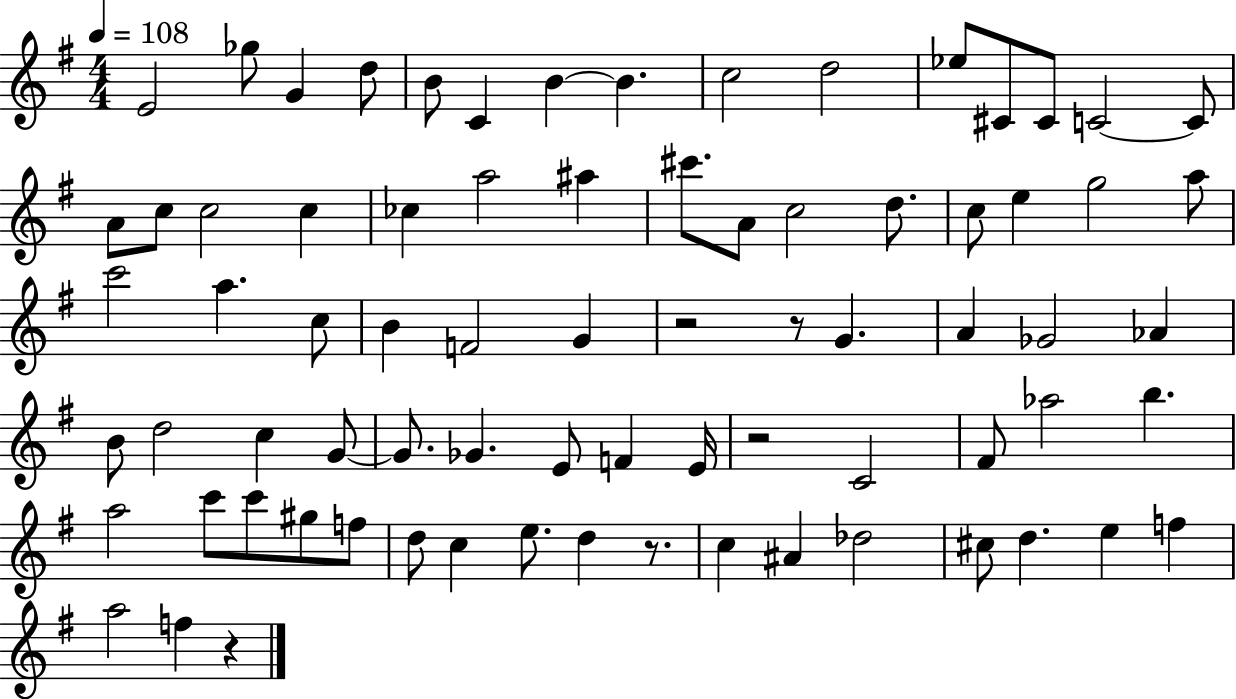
{
  \clef treble
  \numericTimeSignature
  \time 4/4
  \key g \major
  \tempo 4 = 108
  e'2 ges''8 g'4 d''8 | b'8 c'4 b'4~ b'4. | c''2 d''2 | ees''8 cis'8 cis'8 c'2~ c'8 | \break a'8 c''8 c''2 c''4 | ces''4 a''2 ais''4 | cis'''8. a'8 c''2 d''8. | c''8 e''4 g''2 a''8 | \break c'''2 a''4. c''8 | b'4 f'2 g'4 | r2 r8 g'4. | a'4 ges'2 aes'4 | \break b'8 d''2 c''4 g'8~ | g'8. ges'4. e'8 f'4 e'16 | r2 c'2 | fis'8 aes''2 b''4. | \break a''2 c'''8 c'''8 gis''8 f''8 | d''8 c''4 e''8. d''4 r8. | c''4 ais'4 des''2 | cis''8 d''4. e''4 f''4 | \break a''2 f''4 r4 | \bar "|."
}